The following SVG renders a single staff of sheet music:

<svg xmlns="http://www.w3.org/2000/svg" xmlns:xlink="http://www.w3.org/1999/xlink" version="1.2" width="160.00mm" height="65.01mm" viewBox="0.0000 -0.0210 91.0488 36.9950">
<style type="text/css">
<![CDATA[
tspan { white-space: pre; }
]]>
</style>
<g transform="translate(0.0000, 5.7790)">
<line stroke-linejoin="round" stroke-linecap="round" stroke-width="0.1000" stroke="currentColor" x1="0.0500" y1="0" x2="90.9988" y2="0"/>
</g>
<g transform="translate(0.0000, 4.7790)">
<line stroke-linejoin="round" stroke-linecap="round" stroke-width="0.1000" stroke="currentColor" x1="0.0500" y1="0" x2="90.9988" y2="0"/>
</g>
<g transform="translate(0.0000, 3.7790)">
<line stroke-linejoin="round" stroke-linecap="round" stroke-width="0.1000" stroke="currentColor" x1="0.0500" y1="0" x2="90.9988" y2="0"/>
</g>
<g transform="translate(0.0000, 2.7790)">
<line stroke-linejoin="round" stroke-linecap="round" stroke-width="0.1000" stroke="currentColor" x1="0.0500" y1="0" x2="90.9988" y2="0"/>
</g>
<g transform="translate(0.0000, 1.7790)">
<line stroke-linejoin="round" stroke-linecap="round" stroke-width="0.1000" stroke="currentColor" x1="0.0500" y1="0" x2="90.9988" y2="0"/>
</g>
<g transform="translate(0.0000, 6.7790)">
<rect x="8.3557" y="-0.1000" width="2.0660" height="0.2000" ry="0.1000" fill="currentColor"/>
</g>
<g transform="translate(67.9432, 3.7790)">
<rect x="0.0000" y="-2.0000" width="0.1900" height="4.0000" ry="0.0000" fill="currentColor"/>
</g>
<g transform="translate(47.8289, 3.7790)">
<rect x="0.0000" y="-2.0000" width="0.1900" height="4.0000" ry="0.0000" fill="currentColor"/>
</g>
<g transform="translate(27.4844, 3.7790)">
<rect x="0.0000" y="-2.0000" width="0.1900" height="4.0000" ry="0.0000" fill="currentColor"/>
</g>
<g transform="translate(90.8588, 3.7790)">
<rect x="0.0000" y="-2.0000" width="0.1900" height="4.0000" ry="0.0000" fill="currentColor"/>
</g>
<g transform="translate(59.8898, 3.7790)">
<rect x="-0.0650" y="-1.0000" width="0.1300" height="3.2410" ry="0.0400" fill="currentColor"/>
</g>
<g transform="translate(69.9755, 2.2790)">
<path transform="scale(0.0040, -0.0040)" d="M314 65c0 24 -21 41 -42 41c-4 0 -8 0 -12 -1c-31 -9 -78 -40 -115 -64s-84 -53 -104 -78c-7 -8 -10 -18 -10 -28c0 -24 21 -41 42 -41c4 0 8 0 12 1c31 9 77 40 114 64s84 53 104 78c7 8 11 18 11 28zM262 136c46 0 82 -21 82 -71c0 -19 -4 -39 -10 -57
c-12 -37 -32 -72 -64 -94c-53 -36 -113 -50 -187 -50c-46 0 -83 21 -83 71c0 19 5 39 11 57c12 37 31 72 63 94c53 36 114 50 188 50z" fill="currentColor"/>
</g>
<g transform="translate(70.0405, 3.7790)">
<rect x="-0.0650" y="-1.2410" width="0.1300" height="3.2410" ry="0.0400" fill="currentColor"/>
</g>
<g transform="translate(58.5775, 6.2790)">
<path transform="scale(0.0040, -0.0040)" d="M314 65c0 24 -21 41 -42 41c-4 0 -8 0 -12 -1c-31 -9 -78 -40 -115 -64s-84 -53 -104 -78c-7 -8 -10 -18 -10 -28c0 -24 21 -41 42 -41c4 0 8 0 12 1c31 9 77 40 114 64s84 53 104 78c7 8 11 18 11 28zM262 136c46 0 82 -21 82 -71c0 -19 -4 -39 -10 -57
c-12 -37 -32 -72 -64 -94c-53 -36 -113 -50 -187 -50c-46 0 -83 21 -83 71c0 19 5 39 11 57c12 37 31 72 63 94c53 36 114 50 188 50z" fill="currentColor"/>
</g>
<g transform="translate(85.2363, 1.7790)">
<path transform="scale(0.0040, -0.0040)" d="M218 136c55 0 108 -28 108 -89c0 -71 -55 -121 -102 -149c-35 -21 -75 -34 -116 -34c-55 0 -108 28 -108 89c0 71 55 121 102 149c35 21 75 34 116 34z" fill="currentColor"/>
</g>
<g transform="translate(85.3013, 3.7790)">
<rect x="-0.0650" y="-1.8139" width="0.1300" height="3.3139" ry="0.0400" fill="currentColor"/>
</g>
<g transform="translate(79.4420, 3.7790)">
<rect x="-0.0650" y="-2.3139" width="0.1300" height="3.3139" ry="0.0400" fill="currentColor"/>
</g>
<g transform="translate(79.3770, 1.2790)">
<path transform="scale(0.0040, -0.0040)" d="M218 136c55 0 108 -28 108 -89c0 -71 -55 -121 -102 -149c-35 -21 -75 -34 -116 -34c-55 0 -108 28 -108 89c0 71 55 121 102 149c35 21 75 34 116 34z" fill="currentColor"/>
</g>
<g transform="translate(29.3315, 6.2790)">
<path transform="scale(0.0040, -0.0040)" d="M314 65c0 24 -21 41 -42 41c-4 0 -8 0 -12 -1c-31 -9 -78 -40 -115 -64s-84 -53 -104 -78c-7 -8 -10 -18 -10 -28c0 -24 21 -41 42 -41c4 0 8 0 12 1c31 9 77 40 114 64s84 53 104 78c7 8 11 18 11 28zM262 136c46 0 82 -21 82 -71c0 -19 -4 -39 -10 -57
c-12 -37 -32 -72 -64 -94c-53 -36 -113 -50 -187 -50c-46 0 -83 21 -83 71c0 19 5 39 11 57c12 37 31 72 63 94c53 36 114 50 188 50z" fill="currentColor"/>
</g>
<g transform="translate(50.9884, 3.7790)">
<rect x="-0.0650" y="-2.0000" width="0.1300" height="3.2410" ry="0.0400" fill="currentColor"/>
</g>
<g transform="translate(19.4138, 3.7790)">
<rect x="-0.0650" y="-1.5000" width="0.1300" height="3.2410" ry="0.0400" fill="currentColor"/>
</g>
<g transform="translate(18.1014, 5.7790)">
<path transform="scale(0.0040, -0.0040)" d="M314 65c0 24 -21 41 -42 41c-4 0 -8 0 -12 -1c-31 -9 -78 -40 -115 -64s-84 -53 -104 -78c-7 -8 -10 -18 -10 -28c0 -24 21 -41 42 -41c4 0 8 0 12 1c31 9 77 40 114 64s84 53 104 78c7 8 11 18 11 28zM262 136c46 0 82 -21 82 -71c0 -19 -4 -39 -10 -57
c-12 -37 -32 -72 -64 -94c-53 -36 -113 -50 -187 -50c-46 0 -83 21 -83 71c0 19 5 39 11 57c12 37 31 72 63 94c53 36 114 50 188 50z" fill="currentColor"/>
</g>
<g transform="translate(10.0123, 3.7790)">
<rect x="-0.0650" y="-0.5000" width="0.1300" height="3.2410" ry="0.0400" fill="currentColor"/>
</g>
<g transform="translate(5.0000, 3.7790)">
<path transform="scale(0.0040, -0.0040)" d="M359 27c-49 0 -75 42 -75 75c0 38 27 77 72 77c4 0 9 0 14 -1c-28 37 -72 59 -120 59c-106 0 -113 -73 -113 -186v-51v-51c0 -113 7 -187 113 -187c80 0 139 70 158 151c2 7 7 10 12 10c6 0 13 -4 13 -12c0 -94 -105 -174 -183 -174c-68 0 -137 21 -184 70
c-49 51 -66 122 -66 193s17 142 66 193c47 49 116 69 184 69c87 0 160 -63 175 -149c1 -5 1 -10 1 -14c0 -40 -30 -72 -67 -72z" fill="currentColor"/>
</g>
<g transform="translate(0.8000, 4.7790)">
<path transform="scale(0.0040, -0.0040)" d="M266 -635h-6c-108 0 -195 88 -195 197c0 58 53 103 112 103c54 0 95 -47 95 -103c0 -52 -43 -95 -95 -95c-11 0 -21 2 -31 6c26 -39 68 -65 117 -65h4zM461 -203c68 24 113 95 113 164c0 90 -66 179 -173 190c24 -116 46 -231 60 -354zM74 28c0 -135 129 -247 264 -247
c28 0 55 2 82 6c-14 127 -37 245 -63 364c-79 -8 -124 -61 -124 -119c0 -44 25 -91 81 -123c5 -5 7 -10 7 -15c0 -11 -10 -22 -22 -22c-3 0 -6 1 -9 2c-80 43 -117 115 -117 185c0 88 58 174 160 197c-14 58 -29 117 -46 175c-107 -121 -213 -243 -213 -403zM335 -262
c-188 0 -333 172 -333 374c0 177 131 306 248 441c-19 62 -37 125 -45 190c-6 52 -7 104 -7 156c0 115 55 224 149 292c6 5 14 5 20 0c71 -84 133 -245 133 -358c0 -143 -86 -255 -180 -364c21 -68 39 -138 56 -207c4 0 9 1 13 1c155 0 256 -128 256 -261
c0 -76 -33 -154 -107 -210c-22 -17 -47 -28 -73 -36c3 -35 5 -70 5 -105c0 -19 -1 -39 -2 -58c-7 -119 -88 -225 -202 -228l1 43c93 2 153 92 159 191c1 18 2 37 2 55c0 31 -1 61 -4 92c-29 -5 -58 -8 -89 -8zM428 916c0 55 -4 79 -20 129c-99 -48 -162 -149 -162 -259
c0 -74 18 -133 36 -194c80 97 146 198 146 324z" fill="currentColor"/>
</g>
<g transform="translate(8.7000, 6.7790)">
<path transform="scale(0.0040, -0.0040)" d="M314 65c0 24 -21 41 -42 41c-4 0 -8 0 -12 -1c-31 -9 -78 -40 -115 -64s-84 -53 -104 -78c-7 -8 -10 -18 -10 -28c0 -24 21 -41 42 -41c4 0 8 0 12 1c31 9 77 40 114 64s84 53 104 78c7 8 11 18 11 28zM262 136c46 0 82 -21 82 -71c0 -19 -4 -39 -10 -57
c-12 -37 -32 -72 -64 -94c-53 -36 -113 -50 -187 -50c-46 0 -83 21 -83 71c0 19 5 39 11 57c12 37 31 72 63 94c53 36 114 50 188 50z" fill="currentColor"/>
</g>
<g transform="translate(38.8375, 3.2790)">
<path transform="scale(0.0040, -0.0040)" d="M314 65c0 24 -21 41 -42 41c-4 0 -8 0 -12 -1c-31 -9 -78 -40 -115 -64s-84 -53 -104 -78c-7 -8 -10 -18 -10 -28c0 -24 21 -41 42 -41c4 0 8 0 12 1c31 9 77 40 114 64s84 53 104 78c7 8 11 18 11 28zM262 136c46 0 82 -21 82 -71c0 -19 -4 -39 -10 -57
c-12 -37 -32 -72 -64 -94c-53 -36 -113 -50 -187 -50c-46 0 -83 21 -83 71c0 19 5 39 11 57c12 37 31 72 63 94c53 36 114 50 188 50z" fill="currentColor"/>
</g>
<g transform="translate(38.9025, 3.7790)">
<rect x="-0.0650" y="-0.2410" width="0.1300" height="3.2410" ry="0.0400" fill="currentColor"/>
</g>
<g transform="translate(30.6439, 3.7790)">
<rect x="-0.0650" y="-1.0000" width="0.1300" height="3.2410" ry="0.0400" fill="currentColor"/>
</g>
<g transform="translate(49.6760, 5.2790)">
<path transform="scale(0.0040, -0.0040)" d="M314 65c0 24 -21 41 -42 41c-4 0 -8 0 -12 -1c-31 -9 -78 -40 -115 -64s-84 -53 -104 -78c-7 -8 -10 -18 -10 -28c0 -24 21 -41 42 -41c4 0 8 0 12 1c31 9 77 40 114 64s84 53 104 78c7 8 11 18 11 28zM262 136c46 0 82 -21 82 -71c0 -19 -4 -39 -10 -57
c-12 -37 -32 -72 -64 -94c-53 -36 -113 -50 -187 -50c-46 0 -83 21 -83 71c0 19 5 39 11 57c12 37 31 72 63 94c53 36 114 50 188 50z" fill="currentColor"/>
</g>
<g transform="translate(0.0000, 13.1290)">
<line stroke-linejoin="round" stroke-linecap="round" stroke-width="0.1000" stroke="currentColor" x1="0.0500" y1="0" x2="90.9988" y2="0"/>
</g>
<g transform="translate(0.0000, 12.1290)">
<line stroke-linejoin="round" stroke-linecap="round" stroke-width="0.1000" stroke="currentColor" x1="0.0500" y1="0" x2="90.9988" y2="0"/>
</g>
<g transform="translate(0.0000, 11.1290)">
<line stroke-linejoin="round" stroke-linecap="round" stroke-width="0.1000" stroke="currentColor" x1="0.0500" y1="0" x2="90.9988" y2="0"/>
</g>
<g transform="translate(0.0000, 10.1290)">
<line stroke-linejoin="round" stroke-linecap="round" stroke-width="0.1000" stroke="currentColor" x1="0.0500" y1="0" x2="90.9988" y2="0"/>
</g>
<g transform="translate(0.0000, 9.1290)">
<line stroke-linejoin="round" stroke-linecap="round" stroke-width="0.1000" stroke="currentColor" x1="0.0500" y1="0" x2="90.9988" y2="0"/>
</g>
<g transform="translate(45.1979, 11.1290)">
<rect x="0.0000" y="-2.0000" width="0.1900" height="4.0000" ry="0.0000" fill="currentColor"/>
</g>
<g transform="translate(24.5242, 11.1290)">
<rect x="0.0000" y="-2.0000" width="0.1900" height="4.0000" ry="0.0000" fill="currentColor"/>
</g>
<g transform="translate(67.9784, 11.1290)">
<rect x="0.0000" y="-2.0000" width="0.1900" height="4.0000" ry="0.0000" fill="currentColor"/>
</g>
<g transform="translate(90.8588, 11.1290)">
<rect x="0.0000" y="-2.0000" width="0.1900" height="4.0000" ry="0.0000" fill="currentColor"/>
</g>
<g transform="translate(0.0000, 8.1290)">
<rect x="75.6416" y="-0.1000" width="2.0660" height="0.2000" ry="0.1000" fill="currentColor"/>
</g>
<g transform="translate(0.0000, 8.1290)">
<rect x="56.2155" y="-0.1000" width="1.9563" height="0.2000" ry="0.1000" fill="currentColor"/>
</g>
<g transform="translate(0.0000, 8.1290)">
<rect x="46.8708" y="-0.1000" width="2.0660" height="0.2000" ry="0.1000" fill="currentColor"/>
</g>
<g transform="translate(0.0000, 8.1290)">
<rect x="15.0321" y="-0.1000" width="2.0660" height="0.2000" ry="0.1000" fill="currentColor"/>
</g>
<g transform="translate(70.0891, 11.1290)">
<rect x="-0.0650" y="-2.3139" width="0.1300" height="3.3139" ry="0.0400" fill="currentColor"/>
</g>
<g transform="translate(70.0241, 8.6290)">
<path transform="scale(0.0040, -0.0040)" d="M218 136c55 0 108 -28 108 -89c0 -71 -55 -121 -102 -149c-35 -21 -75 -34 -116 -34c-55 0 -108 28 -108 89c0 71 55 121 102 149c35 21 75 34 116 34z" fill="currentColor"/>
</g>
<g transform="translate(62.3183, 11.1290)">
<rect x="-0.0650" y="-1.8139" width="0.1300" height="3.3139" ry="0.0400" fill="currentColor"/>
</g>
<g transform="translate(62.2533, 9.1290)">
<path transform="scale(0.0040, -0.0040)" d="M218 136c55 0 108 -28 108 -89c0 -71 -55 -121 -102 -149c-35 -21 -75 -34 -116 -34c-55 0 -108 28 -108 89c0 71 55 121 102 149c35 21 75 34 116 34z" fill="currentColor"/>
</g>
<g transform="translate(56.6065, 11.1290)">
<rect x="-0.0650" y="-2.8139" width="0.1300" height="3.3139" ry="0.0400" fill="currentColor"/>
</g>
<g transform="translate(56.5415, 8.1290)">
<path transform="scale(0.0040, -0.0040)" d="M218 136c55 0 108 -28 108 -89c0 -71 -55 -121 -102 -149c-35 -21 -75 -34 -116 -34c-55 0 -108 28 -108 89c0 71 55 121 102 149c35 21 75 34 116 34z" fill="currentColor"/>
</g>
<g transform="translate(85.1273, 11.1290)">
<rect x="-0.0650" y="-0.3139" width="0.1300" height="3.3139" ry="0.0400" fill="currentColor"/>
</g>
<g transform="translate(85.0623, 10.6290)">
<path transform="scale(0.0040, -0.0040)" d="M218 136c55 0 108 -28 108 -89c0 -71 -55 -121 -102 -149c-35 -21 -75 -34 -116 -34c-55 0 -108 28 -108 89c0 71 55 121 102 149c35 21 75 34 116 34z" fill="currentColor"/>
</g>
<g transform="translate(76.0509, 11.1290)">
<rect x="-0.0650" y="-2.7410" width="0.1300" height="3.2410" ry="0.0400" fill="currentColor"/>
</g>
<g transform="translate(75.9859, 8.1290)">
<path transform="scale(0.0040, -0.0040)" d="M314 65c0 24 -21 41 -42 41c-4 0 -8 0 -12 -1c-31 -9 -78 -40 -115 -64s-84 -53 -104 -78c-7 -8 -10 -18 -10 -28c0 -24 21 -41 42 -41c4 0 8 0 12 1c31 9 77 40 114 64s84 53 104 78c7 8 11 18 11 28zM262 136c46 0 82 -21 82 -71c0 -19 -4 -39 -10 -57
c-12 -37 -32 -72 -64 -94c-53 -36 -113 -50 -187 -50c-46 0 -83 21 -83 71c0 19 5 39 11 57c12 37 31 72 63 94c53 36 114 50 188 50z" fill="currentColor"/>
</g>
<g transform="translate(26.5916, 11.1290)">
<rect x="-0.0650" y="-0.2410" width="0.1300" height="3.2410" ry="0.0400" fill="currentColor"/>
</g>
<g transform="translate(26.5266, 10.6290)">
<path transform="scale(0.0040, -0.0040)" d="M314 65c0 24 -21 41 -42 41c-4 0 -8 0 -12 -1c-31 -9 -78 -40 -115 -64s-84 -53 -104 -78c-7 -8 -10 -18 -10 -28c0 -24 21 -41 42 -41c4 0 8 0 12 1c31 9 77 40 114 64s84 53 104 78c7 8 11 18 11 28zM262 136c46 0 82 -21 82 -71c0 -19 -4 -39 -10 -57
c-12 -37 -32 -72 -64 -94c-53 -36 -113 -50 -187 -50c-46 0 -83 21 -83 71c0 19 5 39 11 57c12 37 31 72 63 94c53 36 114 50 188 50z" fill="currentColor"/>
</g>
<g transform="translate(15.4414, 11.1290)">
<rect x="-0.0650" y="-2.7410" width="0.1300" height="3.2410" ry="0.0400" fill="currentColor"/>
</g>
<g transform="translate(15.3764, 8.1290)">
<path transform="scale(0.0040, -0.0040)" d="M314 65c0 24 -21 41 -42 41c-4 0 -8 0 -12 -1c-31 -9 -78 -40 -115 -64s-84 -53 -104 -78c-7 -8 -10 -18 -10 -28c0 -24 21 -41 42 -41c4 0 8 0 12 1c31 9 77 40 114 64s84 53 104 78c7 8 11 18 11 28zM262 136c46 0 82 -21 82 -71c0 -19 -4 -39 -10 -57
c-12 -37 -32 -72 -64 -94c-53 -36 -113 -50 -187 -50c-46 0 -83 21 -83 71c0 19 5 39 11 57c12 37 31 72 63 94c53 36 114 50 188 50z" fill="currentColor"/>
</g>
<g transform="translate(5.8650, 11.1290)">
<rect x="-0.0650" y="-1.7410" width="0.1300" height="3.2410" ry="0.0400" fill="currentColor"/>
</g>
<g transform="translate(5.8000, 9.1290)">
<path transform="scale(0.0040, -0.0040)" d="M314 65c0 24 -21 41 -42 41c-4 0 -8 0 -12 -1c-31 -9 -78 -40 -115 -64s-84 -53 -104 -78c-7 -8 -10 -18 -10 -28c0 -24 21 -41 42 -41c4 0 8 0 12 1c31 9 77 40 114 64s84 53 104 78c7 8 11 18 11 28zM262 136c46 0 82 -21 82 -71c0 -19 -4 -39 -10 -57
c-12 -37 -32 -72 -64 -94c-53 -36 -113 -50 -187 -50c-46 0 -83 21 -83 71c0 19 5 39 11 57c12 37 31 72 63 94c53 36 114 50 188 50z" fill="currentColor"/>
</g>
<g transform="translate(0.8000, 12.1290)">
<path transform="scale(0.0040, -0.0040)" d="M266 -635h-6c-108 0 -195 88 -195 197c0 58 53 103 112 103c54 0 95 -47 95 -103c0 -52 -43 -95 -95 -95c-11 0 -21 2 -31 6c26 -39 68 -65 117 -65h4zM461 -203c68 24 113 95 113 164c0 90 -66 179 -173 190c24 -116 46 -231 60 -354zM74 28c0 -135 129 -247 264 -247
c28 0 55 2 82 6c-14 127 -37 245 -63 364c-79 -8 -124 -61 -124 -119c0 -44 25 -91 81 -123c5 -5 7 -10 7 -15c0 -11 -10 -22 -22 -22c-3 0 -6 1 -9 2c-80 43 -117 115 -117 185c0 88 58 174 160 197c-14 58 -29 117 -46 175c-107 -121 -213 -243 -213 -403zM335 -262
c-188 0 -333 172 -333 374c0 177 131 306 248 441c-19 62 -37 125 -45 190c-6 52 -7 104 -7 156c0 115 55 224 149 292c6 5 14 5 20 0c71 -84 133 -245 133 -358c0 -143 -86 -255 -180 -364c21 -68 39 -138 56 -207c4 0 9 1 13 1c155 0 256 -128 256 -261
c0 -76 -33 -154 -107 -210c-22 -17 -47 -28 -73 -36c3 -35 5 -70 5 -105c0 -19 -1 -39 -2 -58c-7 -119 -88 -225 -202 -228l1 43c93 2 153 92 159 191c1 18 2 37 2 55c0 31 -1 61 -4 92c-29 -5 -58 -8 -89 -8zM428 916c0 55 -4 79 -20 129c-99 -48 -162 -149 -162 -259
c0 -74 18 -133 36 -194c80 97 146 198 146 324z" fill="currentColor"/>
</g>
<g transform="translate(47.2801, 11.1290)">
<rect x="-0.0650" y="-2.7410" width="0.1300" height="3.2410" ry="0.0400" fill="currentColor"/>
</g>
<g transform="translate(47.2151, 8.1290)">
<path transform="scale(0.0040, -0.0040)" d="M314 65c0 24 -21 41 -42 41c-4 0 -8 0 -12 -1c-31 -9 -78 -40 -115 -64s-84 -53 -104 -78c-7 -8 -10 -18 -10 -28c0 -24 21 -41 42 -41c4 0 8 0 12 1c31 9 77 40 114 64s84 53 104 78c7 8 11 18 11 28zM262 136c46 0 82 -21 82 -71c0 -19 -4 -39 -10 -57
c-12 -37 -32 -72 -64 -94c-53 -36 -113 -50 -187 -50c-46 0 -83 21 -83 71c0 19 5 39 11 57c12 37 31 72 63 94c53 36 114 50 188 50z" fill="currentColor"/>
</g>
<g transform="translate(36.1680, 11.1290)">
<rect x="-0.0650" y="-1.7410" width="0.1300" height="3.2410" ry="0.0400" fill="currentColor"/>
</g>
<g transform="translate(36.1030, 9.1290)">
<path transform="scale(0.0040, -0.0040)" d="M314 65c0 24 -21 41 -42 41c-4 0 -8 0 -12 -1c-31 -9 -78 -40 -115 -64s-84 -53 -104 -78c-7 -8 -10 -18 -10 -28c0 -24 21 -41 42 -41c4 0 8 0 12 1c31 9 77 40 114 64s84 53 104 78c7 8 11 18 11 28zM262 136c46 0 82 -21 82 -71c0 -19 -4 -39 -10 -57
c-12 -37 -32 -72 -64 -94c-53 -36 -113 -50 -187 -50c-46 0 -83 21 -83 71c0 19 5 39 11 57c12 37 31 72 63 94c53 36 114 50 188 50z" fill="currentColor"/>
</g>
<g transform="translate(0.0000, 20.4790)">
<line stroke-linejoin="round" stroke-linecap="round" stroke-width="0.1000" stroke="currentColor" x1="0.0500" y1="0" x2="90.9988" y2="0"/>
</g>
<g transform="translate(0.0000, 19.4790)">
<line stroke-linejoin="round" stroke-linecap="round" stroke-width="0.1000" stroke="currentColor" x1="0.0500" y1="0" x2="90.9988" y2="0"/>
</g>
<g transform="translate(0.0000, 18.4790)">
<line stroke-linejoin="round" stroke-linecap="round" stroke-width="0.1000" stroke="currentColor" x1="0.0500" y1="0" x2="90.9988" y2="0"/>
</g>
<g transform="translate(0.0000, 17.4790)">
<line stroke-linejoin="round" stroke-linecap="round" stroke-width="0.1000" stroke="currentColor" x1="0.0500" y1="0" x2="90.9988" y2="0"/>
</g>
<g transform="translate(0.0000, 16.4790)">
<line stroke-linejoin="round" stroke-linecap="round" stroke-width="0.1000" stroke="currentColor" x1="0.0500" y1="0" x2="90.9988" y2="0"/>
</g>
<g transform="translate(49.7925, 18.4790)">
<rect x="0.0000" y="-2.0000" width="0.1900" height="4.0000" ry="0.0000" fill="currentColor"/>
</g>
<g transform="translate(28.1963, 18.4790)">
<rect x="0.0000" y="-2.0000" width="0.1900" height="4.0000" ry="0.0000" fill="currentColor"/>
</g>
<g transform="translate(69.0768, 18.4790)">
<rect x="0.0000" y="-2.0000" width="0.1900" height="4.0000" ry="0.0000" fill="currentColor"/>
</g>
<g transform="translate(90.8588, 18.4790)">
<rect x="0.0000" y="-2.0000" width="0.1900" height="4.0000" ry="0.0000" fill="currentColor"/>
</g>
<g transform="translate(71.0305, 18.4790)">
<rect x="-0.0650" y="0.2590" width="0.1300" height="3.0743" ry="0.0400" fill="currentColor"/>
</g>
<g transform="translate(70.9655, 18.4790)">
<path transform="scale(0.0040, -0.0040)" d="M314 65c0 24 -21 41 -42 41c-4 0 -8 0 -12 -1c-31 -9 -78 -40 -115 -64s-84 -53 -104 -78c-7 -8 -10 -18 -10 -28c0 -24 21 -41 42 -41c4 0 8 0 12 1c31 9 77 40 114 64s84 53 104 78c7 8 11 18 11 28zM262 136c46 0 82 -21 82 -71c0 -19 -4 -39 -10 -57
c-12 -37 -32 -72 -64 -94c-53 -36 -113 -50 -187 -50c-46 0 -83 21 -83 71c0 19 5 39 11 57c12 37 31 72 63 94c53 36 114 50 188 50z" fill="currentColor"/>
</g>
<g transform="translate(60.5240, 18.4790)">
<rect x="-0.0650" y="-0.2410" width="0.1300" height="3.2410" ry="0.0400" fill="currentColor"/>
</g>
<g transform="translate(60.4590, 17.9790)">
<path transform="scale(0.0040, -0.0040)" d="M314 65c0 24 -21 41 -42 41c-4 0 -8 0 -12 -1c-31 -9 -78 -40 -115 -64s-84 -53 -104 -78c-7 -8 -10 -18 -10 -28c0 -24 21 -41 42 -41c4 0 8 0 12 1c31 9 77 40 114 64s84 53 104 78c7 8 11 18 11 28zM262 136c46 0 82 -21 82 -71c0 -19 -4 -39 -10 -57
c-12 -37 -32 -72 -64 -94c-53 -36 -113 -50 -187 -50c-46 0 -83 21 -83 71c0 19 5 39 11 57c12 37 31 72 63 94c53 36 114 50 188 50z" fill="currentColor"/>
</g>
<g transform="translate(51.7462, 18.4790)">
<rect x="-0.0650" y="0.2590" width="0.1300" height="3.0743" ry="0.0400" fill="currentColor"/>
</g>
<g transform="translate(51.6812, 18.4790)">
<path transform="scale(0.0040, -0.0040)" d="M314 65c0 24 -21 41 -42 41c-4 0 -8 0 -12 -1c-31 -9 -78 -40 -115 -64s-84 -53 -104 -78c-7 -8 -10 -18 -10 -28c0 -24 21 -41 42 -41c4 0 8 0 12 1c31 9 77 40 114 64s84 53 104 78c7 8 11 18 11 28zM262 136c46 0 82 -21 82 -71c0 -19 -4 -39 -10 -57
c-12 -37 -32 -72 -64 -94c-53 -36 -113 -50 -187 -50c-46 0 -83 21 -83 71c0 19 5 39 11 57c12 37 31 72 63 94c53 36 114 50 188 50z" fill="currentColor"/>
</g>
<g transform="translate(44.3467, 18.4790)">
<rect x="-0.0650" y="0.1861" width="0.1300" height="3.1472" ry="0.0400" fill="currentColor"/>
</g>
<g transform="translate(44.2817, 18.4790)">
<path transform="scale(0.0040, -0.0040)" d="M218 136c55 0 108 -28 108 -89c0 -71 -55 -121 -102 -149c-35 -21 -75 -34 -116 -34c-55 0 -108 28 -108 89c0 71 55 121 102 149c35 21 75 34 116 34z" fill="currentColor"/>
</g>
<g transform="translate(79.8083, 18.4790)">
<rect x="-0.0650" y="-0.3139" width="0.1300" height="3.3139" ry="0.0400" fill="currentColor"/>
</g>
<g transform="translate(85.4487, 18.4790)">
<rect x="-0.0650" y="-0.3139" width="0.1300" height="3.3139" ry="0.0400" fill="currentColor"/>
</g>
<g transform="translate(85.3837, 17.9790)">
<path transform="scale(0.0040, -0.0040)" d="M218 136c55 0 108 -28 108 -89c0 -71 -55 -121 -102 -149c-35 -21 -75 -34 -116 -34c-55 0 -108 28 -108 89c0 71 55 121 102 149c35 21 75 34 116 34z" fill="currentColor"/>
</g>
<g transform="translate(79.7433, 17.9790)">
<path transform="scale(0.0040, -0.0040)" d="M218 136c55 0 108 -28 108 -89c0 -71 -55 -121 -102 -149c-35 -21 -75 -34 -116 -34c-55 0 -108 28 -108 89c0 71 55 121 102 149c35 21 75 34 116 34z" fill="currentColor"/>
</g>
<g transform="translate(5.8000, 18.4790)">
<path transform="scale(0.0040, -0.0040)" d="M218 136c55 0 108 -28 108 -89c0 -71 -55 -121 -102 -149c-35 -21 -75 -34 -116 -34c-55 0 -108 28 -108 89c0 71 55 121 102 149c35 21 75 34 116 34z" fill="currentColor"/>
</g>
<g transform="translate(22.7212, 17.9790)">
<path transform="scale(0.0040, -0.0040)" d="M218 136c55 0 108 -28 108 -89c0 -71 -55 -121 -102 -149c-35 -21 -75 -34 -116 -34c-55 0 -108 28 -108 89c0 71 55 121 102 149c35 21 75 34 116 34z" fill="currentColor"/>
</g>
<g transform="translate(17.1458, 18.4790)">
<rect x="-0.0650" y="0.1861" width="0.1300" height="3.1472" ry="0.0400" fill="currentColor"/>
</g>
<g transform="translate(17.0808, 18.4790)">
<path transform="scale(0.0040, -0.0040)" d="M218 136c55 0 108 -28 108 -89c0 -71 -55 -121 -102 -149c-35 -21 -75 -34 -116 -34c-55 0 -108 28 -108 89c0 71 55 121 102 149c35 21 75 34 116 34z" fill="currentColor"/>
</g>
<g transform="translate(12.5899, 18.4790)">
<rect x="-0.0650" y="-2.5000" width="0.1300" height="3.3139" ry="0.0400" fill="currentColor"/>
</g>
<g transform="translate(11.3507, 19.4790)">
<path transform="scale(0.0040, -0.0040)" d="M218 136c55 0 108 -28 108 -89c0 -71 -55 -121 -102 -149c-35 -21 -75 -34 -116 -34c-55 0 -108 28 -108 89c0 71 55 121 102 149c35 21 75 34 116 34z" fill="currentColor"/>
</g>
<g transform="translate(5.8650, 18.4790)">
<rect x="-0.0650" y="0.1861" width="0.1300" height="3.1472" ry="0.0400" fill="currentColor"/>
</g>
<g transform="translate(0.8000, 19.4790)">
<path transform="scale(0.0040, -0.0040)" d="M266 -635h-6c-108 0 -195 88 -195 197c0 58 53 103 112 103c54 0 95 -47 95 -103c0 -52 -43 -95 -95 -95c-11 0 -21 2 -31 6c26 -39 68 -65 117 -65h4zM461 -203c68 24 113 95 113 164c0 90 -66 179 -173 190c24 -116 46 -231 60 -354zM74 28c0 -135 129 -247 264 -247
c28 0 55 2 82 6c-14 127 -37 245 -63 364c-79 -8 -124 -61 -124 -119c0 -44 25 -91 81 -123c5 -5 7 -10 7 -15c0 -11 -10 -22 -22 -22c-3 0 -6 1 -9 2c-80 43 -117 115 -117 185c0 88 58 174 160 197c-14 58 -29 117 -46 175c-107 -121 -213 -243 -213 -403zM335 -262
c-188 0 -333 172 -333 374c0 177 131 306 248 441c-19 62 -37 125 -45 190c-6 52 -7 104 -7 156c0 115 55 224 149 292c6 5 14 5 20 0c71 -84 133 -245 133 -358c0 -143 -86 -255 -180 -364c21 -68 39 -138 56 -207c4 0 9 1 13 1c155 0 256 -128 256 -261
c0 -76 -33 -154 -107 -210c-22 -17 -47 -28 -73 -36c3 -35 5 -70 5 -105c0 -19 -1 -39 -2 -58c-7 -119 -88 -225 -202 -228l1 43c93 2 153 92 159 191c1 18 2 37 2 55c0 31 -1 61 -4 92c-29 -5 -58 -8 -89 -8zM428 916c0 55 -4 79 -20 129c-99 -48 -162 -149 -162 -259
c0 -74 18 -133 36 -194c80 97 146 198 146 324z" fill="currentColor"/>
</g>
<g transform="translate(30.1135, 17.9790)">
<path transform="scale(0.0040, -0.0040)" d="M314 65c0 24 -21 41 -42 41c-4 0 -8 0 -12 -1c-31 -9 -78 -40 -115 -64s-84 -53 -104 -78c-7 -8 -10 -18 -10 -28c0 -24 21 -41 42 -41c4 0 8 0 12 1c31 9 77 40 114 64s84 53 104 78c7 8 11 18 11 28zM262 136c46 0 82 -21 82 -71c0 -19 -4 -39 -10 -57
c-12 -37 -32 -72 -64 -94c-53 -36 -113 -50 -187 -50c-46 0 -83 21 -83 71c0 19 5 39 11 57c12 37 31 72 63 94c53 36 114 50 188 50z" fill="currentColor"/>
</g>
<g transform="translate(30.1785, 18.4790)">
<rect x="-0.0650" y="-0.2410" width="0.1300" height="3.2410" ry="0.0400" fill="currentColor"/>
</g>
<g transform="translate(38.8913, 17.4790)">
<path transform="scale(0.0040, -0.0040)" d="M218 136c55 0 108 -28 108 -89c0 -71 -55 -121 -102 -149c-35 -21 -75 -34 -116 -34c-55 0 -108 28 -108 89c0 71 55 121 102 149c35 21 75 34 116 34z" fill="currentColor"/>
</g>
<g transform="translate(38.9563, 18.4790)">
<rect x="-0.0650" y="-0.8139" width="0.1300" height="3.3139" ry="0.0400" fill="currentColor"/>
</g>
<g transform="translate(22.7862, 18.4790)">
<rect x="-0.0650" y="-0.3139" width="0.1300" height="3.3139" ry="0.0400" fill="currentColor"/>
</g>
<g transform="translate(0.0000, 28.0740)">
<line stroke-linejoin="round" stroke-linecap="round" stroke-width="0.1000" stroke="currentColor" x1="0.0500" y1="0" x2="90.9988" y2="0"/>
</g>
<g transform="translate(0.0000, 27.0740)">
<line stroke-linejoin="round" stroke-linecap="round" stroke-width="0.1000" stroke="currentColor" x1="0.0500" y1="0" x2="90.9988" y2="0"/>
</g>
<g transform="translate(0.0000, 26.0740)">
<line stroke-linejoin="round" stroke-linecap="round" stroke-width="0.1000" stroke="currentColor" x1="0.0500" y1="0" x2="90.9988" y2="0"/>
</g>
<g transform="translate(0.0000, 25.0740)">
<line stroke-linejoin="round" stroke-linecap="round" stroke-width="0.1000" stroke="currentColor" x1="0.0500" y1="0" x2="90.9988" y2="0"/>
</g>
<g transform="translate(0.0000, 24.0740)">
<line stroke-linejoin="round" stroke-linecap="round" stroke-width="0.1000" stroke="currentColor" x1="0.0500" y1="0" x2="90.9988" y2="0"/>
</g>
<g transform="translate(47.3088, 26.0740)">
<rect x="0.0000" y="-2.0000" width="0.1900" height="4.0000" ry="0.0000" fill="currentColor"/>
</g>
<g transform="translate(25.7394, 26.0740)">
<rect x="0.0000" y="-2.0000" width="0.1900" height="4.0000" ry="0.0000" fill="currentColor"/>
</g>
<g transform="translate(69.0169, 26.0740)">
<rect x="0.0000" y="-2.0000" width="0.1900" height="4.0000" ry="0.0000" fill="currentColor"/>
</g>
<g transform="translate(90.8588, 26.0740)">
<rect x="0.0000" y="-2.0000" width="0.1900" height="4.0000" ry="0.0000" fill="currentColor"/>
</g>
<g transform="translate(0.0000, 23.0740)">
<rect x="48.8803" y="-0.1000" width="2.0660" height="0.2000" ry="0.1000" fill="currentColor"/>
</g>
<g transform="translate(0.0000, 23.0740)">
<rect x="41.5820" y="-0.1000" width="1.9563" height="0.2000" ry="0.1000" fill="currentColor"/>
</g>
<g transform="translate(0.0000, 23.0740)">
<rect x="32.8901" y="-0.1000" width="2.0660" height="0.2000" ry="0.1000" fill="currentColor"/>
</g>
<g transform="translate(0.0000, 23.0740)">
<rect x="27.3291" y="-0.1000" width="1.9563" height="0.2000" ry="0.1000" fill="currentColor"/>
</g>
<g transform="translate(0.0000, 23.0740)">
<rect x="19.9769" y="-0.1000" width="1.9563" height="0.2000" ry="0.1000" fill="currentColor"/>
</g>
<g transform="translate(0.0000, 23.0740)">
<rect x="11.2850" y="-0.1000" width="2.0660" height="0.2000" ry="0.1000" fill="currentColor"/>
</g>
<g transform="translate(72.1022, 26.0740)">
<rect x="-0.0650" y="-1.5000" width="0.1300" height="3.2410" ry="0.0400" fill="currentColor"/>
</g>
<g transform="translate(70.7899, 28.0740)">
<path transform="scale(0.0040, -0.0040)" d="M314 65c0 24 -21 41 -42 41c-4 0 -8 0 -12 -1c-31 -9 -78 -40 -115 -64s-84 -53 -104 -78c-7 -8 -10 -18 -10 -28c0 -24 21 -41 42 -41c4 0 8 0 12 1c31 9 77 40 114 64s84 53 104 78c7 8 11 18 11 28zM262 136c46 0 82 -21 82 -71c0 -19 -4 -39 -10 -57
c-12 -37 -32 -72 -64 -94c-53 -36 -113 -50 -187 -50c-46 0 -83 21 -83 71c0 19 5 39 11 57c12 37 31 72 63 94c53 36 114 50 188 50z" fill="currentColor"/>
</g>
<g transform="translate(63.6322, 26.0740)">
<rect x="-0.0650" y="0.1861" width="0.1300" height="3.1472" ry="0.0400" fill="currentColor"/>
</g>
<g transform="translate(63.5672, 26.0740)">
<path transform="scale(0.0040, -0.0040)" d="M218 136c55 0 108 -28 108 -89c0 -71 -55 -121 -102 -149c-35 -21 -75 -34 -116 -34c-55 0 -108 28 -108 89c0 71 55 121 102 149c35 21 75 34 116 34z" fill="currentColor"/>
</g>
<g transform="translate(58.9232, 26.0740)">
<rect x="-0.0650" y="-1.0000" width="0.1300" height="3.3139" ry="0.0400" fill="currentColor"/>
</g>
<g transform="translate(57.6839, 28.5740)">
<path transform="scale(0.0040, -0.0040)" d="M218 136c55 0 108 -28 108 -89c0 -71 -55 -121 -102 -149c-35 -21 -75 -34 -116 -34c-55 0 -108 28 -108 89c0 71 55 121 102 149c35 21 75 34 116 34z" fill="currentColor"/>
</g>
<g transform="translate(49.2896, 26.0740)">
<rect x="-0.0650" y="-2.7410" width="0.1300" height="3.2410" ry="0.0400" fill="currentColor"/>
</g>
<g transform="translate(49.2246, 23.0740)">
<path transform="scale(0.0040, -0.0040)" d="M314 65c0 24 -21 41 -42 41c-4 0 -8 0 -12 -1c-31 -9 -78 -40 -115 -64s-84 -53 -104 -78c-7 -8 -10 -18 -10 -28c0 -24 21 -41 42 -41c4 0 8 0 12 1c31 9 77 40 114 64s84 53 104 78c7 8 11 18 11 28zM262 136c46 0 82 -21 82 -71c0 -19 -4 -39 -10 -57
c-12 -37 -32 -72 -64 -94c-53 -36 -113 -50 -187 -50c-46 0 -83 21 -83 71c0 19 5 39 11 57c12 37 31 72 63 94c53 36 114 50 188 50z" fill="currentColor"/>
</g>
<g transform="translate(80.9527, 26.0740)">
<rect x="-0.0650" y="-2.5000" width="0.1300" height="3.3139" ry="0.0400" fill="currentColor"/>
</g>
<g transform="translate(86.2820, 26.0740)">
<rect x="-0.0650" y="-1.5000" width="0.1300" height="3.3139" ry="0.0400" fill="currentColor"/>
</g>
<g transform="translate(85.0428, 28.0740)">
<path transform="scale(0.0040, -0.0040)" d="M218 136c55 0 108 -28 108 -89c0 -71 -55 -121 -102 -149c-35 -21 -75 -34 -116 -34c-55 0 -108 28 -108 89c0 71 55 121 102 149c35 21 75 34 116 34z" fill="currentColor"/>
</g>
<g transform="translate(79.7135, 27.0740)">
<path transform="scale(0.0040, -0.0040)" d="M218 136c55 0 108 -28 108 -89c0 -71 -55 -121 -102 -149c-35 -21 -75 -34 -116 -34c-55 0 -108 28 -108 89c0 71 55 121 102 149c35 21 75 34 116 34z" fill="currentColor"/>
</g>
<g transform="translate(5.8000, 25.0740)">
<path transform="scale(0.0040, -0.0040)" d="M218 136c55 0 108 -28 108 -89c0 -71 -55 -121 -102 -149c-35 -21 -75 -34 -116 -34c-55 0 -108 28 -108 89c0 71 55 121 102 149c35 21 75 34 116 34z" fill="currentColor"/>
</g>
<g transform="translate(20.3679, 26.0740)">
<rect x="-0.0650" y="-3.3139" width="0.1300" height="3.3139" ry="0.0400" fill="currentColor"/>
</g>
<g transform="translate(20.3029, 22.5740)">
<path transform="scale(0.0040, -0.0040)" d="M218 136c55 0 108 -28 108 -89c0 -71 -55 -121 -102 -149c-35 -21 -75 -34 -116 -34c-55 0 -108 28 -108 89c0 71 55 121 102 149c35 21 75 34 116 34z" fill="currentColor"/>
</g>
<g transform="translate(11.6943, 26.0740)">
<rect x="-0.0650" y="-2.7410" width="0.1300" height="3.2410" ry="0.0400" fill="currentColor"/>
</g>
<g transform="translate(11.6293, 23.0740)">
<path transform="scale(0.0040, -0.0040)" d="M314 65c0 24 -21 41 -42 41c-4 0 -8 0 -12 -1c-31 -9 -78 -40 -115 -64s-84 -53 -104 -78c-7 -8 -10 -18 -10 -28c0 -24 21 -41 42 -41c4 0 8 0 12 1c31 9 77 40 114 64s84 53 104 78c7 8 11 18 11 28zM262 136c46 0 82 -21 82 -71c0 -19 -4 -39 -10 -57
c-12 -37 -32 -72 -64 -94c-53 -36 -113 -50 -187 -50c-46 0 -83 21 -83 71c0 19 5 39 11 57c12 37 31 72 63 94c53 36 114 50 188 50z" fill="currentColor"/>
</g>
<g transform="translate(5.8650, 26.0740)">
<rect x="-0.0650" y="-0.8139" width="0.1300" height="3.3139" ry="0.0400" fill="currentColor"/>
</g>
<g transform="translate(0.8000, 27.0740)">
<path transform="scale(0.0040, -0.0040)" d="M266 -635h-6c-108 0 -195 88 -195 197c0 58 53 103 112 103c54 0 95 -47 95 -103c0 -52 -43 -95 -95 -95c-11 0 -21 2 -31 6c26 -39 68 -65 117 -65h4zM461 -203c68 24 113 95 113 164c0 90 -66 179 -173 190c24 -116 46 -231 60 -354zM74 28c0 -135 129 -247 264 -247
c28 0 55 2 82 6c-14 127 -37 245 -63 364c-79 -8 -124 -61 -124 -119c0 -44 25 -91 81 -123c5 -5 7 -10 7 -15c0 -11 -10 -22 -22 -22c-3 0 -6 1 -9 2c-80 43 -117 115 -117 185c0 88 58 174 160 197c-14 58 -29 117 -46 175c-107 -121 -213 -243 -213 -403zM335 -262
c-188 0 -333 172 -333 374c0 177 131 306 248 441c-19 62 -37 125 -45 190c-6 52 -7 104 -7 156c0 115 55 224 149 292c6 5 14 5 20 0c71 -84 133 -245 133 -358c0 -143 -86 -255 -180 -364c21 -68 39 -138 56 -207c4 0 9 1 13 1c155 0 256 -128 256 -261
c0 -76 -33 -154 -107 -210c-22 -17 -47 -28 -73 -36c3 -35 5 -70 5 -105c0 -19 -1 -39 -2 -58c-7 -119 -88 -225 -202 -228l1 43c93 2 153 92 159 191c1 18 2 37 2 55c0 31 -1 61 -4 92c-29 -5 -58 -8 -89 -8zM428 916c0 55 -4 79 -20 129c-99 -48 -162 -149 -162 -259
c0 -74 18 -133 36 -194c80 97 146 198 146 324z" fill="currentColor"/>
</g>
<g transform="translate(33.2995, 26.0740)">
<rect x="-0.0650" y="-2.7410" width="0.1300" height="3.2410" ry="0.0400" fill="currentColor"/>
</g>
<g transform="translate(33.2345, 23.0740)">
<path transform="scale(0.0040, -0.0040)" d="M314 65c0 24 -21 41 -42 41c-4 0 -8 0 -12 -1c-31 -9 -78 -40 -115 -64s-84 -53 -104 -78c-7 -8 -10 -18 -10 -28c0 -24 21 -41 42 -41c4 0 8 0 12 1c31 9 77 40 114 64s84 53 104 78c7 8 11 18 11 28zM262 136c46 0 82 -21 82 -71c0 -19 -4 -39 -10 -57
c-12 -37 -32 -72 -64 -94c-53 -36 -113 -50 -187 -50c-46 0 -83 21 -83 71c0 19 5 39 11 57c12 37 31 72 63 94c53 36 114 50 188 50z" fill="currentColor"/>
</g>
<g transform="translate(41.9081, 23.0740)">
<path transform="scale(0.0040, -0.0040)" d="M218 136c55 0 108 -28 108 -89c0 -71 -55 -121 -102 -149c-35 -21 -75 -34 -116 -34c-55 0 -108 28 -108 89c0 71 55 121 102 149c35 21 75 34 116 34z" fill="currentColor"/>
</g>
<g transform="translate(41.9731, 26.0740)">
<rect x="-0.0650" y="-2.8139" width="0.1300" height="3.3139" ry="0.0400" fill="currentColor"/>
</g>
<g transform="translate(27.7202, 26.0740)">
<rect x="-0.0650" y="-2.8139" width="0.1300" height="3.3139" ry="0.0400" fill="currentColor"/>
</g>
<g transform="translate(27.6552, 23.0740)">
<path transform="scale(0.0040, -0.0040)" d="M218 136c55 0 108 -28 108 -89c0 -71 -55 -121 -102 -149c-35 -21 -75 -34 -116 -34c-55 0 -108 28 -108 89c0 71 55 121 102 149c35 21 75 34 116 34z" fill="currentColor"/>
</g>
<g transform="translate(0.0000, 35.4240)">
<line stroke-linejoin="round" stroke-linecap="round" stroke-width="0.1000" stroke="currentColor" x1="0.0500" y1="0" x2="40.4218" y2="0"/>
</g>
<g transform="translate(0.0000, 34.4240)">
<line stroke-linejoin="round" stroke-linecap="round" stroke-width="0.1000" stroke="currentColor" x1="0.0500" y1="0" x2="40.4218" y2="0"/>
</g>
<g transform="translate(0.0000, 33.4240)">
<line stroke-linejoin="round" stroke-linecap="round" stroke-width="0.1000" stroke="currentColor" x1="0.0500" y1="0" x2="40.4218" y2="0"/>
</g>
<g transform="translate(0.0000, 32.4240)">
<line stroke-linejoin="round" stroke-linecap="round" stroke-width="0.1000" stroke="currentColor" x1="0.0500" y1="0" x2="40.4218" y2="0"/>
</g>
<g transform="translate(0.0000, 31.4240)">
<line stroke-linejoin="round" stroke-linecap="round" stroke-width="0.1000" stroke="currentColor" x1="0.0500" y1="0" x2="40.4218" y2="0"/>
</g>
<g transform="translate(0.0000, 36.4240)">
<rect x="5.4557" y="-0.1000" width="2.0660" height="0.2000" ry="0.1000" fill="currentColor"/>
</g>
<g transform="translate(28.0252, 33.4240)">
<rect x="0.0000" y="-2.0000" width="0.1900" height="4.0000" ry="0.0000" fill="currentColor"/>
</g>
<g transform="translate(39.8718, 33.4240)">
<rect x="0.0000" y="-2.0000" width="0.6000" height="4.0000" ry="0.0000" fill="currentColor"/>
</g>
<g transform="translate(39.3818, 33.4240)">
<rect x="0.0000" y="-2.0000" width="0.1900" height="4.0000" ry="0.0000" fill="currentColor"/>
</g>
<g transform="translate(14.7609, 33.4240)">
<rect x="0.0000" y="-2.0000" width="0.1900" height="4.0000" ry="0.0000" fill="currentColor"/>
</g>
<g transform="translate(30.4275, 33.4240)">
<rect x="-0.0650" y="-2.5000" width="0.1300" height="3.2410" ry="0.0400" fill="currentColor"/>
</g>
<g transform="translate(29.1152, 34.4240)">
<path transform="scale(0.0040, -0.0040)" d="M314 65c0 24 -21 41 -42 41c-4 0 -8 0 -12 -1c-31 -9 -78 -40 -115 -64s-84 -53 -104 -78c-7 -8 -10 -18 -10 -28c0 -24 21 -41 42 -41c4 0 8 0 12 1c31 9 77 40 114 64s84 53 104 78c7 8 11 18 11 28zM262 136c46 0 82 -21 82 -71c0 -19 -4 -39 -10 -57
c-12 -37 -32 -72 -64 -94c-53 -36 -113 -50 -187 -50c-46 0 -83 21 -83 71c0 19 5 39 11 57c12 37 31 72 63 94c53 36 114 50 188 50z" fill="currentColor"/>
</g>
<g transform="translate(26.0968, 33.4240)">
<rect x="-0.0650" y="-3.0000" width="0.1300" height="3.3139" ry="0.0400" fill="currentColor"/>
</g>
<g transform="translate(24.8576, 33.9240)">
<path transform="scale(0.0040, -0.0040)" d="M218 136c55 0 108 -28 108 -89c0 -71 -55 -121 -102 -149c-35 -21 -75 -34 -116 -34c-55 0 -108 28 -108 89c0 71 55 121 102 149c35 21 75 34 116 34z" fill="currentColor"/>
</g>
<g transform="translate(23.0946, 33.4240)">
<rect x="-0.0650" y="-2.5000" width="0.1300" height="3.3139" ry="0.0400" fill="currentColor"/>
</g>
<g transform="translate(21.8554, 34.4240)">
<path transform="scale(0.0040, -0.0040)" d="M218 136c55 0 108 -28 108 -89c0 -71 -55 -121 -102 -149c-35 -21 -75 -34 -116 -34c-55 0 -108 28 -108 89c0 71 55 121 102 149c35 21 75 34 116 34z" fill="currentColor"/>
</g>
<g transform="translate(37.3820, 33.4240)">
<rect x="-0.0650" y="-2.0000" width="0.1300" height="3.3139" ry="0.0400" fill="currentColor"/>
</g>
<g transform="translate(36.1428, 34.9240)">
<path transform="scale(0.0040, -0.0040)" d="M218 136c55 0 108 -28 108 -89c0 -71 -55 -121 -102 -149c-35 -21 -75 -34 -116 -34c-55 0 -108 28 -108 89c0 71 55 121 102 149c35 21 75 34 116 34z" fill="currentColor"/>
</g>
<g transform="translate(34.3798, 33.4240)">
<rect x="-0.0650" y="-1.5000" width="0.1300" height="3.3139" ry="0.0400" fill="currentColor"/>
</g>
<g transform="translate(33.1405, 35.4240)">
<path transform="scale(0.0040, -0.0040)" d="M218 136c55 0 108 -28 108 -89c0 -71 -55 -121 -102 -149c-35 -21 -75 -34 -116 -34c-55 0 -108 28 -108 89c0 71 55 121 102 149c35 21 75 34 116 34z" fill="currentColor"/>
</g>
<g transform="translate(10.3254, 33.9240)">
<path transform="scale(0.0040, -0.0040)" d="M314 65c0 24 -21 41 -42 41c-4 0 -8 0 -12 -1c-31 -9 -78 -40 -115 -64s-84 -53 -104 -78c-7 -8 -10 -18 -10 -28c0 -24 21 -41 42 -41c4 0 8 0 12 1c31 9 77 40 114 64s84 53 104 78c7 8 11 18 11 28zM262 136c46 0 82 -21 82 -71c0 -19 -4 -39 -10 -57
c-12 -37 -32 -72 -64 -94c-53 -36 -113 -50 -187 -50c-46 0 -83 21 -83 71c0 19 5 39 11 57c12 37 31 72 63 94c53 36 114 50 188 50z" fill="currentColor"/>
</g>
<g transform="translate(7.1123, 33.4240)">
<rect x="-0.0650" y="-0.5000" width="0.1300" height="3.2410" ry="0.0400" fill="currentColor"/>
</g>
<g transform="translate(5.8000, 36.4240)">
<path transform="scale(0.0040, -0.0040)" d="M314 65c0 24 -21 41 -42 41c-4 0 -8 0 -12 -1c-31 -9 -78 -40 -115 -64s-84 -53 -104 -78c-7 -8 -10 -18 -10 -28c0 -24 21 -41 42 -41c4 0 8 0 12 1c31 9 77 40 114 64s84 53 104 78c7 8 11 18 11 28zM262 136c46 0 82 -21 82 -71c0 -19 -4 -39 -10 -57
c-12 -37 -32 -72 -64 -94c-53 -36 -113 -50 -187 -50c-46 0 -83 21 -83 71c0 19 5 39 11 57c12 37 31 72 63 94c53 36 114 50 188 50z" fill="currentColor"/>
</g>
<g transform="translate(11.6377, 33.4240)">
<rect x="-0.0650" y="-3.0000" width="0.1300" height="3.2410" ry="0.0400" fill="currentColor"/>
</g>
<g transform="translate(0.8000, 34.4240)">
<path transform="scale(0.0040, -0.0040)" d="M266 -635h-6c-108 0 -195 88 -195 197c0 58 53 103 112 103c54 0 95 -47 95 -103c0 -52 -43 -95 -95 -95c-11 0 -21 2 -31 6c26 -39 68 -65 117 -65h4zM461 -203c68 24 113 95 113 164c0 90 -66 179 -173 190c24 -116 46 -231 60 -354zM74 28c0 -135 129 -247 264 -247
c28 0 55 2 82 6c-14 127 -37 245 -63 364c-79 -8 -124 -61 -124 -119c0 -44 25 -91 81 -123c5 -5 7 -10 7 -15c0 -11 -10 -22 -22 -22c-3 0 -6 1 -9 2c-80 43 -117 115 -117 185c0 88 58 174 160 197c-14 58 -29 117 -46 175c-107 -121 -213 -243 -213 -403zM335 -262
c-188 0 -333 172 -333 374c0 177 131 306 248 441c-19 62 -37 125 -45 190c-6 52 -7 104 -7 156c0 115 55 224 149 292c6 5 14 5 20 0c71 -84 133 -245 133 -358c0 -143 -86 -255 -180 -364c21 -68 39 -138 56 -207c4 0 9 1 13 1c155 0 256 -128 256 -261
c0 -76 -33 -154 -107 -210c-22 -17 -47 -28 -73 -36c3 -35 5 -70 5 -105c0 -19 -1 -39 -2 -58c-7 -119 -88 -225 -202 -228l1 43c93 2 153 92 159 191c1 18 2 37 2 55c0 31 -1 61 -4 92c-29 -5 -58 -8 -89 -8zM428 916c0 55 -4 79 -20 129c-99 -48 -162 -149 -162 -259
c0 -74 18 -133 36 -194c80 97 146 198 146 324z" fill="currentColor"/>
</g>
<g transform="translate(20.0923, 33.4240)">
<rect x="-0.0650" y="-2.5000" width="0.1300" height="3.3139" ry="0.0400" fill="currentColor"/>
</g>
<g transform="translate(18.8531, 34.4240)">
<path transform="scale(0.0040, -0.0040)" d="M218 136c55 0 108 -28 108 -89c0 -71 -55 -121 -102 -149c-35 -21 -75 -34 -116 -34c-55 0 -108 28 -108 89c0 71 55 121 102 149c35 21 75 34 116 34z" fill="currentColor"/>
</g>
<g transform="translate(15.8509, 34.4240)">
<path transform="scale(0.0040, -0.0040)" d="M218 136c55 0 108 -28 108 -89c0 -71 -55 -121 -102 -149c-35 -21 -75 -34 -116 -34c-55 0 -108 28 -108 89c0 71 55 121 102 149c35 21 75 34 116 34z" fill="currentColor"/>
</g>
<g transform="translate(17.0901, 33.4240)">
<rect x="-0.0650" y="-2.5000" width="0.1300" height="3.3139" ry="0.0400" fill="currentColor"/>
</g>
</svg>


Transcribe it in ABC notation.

X:1
T:
M:C
L:1/8
K:C
C4 E4 | D4 c4 | F4 D4 | e4 g2 f2 |
f4 a4 | c4 f4 | a4 a2 f2 | g2 a4 c2 |
B2 G2 B2 c2 | c4 d2 B2 | B4 c4 | B4 c2 c2 |
d2 a4 b2 | a2 a4 a2 | a4 D2 B2 | E4 G2 E2 |
C4 A4 | G2 G2 G2 A2 | G4 E2 F2 |]